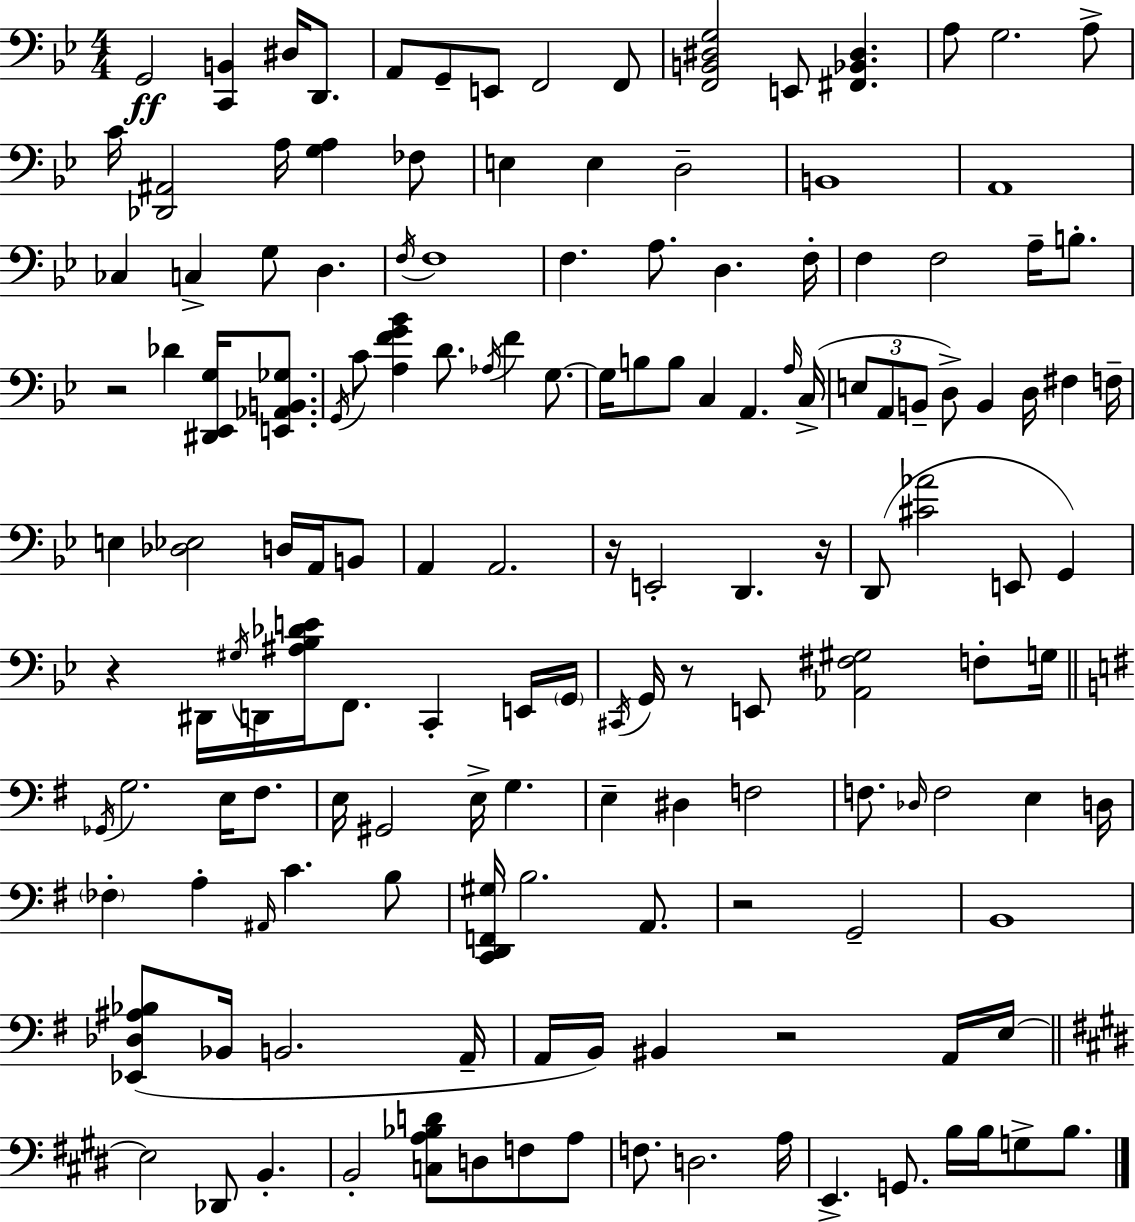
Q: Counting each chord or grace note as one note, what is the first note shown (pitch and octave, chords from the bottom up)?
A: G2